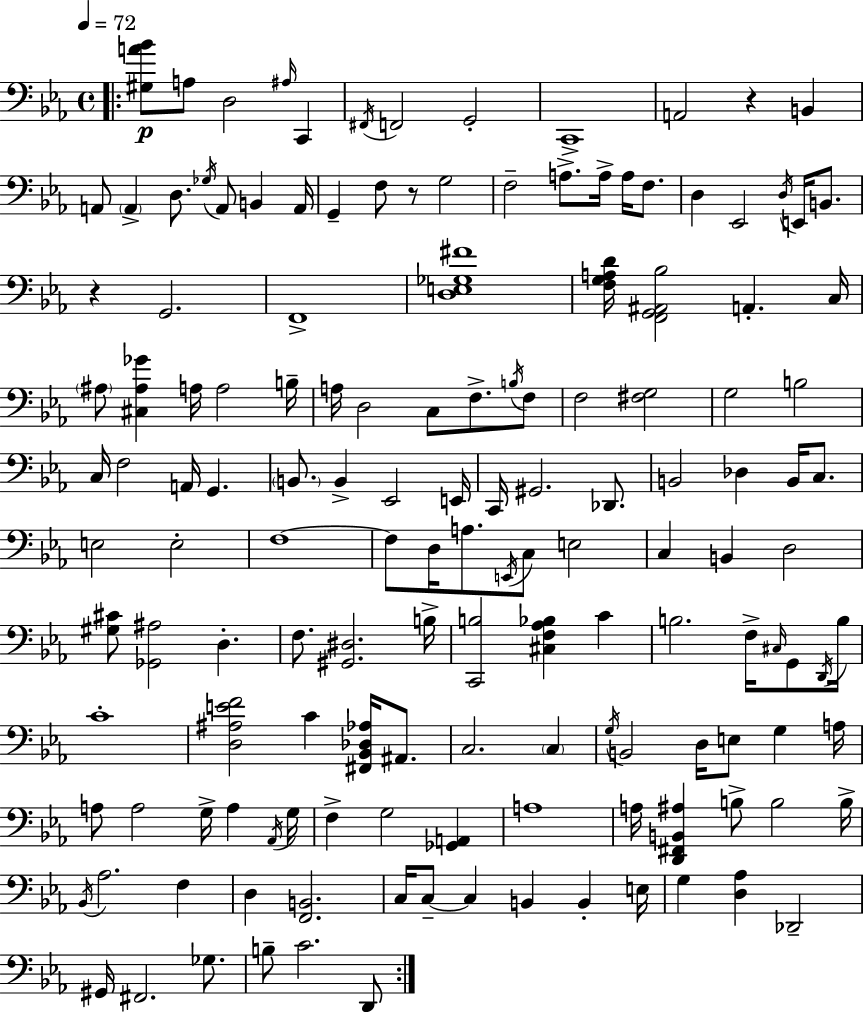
[G#3,A4,Bb4]/e A3/e D3/h {A#3/s} C2/q {F#2/s} F2/h G2/h C2/w A2/h R/q B2/q A2/e A2/q D3/e. {Gb3/s} A2/e B2/q A2/s G2/q F3/e R/e G3/h F3/h A3/e. A3/s A3/s F3/e. D3/q Eb2/h {D3/s} E2/s B2/e. R/q G2/h. F2/w [D3,E3,Gb3,F#4]/w [F3,G3,A3,D4]/s [F2,G2,A#2,Bb3]/h A2/q. C3/s A#3/e [C#3,A#3,Gb4]/q A3/s A3/h B3/s A3/s D3/h C3/e F3/e. {B3/s} F3/e F3/h [F#3,G3]/h G3/h B3/h C3/s F3/h A2/s G2/q. B2/e. B2/q Eb2/h E2/s C2/s G#2/h. Db2/e. B2/h Db3/q B2/s C3/e. E3/h E3/h F3/w F3/e D3/s A3/e. {E2/s} C3/e E3/h C3/q B2/q D3/h [G#3,C#4]/e [Gb2,A#3]/h D3/q. F3/e. [G#2,D#3]/h. B3/s [C2,B3]/h [C#3,F3,Ab3,Bb3]/q C4/q B3/h. F3/s {C#3/s} G2/e {D2/s} B3/s C4/w [D3,A#3,E4,F4]/h C4/q [F#2,Bb2,Db3,Ab3]/s A#2/e. C3/h. C3/q {G3/s} B2/h D3/s E3/e G3/q A3/s A3/e A3/h G3/s A3/q {Ab2/s} G3/s F3/q G3/h [Gb2,A2]/q A3/w A3/s [D2,F#2,B2,A#3]/q B3/e B3/h B3/s {Bb2/s} Ab3/h. F3/q D3/q [F2,B2]/h. C3/s C3/e C3/q B2/q B2/q E3/s G3/q [D3,Ab3]/q Db2/h G#2/s F#2/h. Gb3/e. B3/e C4/h. D2/e